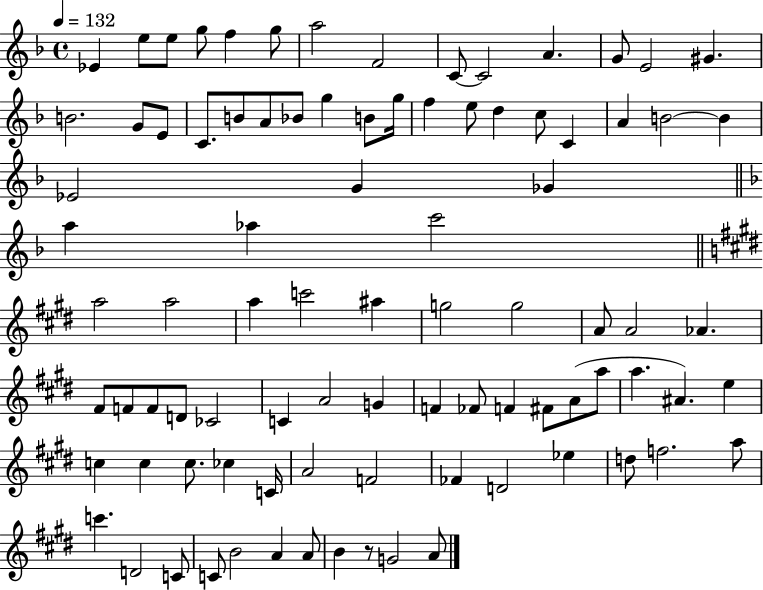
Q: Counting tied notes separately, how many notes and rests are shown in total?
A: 89